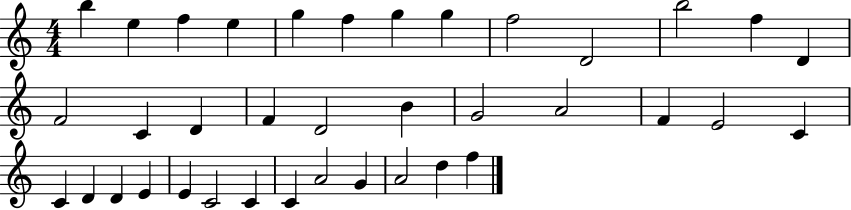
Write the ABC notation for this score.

X:1
T:
M:4/4
L:1/8
K:C
b2 e2 f2 e2 | g2 f2 g2 g2 | f4 D4 | b4 f2 D2 |
F4 C2 D2 | F2 D4 B2 | G4 A4 | F2 E4 C2 |
C2 D2 D2 E2 | E2 C4 C2 | C2 A4 G2 | A4 d2 f2 |]